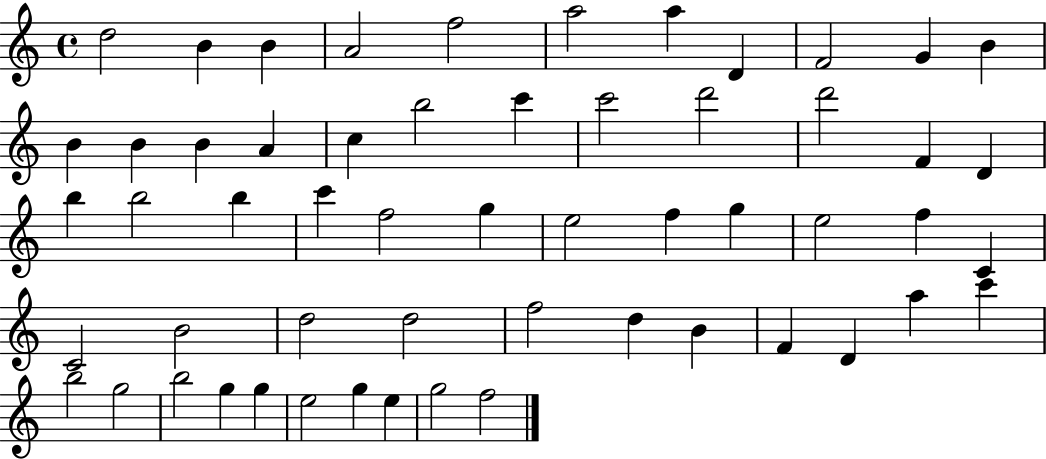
{
  \clef treble
  \time 4/4
  \defaultTimeSignature
  \key c \major
  d''2 b'4 b'4 | a'2 f''2 | a''2 a''4 d'4 | f'2 g'4 b'4 | \break b'4 b'4 b'4 a'4 | c''4 b''2 c'''4 | c'''2 d'''2 | d'''2 f'4 d'4 | \break b''4 b''2 b''4 | c'''4 f''2 g''4 | e''2 f''4 g''4 | e''2 f''4 c'4 | \break c'2 b'2 | d''2 d''2 | f''2 d''4 b'4 | f'4 d'4 a''4 c'''4 | \break b''2 g''2 | b''2 g''4 g''4 | e''2 g''4 e''4 | g''2 f''2 | \break \bar "|."
}